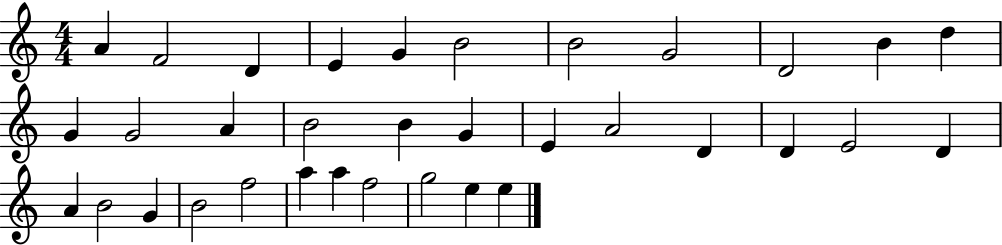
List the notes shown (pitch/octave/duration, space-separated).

A4/q F4/h D4/q E4/q G4/q B4/h B4/h G4/h D4/h B4/q D5/q G4/q G4/h A4/q B4/h B4/q G4/q E4/q A4/h D4/q D4/q E4/h D4/q A4/q B4/h G4/q B4/h F5/h A5/q A5/q F5/h G5/h E5/q E5/q